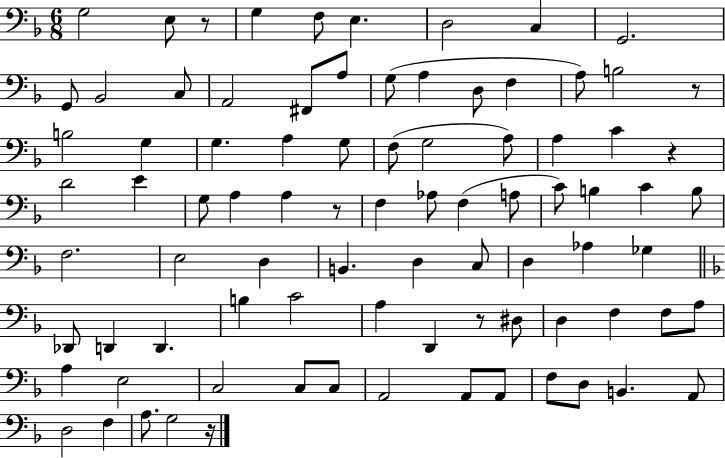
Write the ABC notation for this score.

X:1
T:
M:6/8
L:1/8
K:F clef=bass
G,4 E, z | G,2 F, E,3 | D,4 C,2 | G,,6 |
G,, B,,4 C, | A,,4 ^F,, A, | (G, A,2 D, F,2 | A,) =B,4 z |
=B,4 G,2 | G,3 A,2 G, | (F, G,4 A,) | A,2 C2 z2 |
D4 E2 | G, A,2 A,2 z | F,2 _A, (F,2 =A, | C) =B,2 C2 =B, |
F,6 | E,4 D,2 | =B,,3 D,2 C, | D,2 _A,2 _G,2 ||
K:Dm clef=bass
_D,, =D,,2 =D,,3 | =B,2 C4 | A,2 D,,2 z ^D, | D,2 F,2 F, A, |
A,2 E,4 | C,4 C, C, | A,,4 A,, A,, | F, D, =B,,3 A,, |
D,4 F,2 | A,3/2 G,4 z/2 |]